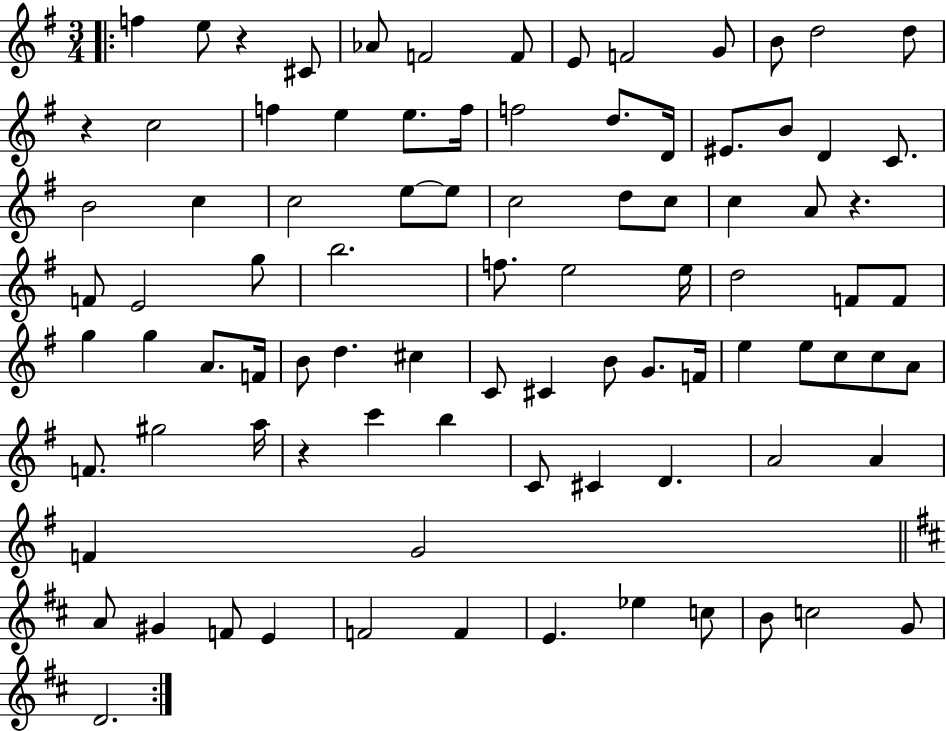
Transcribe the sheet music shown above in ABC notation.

X:1
T:
M:3/4
L:1/8
K:G
|: =f2 e z2 ^C | _A =F4 =F | E =F4 G | B d4 d |
z2 c4 | =f2 e2 e3/2 =f/2 | =f4 d3/2 D/2 | ^E3/2 B D2 C3/2 |
B4 c2 | c4 e- e | c4 d c | c2 A z3 |
=F E4 g | b6 | =f3/2 e4 e/2 | d4 =F =F |
g2 g2 A3/2 =F/2 | B d3 ^c2 | C ^C2 B G3/2 =F/2 | e2 e c c A |
=F3/2 ^g4 a/2 | z2 c'2 b2 | C ^C2 D3 | A4 A2 |
=F2 G4 ||
K:D
A ^G2 =F E2 | =F4 =F2 | E3 _e2 =c | B =c4 G |
D6 :|